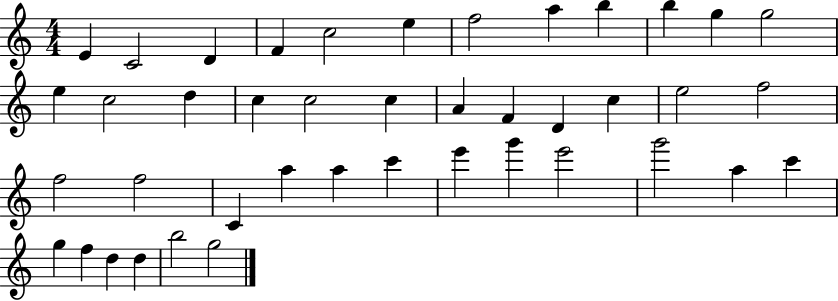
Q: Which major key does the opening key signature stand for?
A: C major